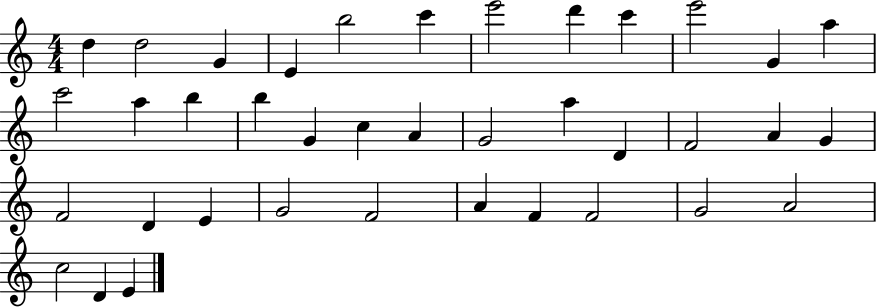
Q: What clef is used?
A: treble